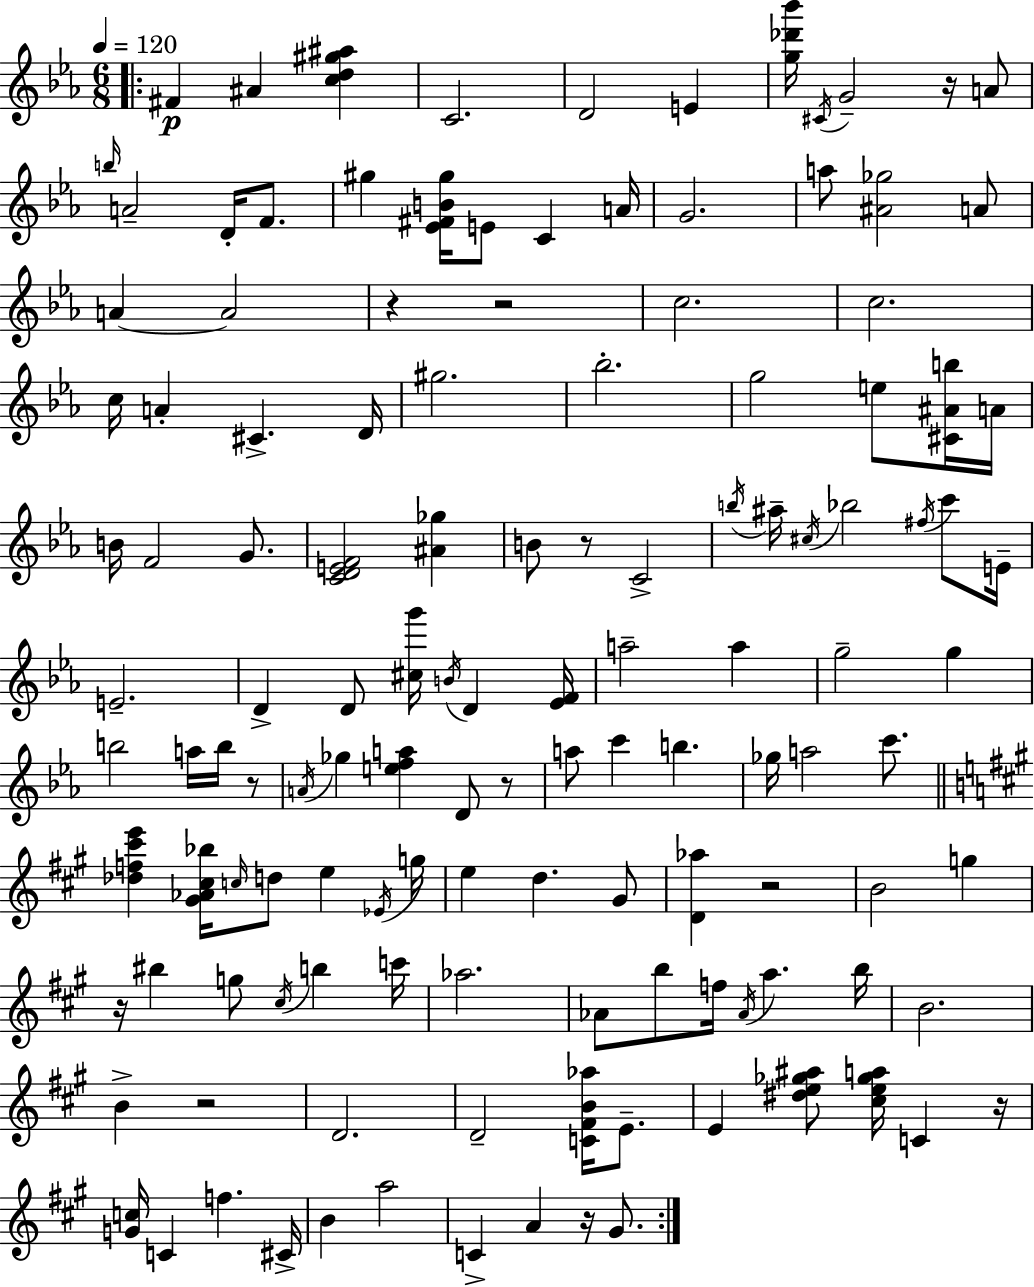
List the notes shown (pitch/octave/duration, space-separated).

F#4/q A#4/q [C5,D5,G#5,A#5]/q C4/h. D4/h E4/q [G5,Db6,Bb6]/s {C#4/s} G4/h R/s A4/e {B5/s} A4/h D4/s F4/e. G#5/q [Eb4,F#4,B4,G#5]/s E4/e C4/q A4/s G4/h. A5/e [A#4,Gb5]/h A4/e A4/q A4/h R/q R/h C5/h. C5/h. C5/s A4/q C#4/q. D4/s G#5/h. Bb5/h. G5/h E5/e [C#4,A#4,B5]/s A4/s B4/s F4/h G4/e. [C4,D4,E4,F4]/h [A#4,Gb5]/q B4/e R/e C4/h {B5/s} A#5/s {C#5/s} Bb5/h {F#5/s} C6/e E4/s E4/h. D4/q D4/e [C#5,G6]/s {B4/s} D4/q [Eb4,F4]/s A5/h A5/q G5/h G5/q B5/h A5/s B5/s R/e {A4/s} Gb5/q [E5,F5,A5]/q D4/e R/e A5/e C6/q B5/q. Gb5/s A5/h C6/e. [Db5,F5,C#6,E6]/q [G#4,Ab4,C#5,Bb5]/s {C5/s} D5/e E5/q {Eb4/s} G5/s E5/q D5/q. G#4/e [D4,Ab5]/q R/h B4/h G5/q R/s B#5/q G5/e {C#5/s} B5/q C6/s Ab5/h. Ab4/e B5/e F5/s {Ab4/s} A5/q. B5/s B4/h. B4/q R/h D4/h. D4/h [C4,F#4,B4,Ab5]/s E4/e. E4/q [D#5,E5,Gb5,A#5]/e [C#5,E5,Gb5,A5]/s C4/q R/s [G4,C5]/s C4/q F5/q. C#4/s B4/q A5/h C4/q A4/q R/s G#4/e.